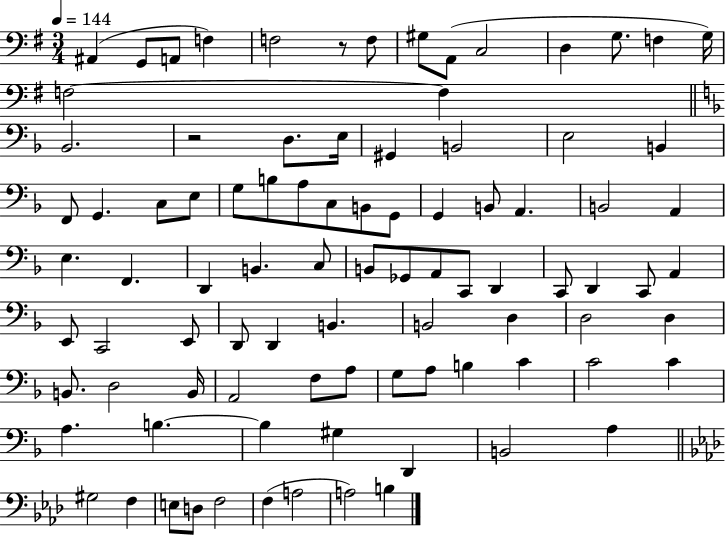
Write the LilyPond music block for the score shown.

{
  \clef bass
  \numericTimeSignature
  \time 3/4
  \key g \major
  \tempo 4 = 144
  ais,4( g,8 a,8 f4) | f2 r8 f8 | gis8 a,8( c2 | d4 g8. f4 g16) | \break f2~ f4 | \bar "||" \break \key d \minor bes,2. | r2 d8. e16 | gis,4 b,2 | e2 b,4 | \break f,8 g,4. c8 e8 | g8 b8 a8 c8 b,8 g,8 | g,4 b,8 a,4. | b,2 a,4 | \break e4. f,4. | d,4 b,4. c8 | b,8 ges,8 a,8 c,8 d,4 | c,8 d,4 c,8 a,4 | \break e,8 c,2 e,8 | d,8 d,4 b,4. | b,2 d4 | d2 d4 | \break b,8. d2 b,16 | a,2 f8 a8 | g8 a8 b4 c'4 | c'2 c'4 | \break a4. b4.~ | b4 gis4 d,4 | b,2 a4 | \bar "||" \break \key f \minor gis2 f4 | e8 d8 f2 | f4( a2 | a2) b4 | \break \bar "|."
}